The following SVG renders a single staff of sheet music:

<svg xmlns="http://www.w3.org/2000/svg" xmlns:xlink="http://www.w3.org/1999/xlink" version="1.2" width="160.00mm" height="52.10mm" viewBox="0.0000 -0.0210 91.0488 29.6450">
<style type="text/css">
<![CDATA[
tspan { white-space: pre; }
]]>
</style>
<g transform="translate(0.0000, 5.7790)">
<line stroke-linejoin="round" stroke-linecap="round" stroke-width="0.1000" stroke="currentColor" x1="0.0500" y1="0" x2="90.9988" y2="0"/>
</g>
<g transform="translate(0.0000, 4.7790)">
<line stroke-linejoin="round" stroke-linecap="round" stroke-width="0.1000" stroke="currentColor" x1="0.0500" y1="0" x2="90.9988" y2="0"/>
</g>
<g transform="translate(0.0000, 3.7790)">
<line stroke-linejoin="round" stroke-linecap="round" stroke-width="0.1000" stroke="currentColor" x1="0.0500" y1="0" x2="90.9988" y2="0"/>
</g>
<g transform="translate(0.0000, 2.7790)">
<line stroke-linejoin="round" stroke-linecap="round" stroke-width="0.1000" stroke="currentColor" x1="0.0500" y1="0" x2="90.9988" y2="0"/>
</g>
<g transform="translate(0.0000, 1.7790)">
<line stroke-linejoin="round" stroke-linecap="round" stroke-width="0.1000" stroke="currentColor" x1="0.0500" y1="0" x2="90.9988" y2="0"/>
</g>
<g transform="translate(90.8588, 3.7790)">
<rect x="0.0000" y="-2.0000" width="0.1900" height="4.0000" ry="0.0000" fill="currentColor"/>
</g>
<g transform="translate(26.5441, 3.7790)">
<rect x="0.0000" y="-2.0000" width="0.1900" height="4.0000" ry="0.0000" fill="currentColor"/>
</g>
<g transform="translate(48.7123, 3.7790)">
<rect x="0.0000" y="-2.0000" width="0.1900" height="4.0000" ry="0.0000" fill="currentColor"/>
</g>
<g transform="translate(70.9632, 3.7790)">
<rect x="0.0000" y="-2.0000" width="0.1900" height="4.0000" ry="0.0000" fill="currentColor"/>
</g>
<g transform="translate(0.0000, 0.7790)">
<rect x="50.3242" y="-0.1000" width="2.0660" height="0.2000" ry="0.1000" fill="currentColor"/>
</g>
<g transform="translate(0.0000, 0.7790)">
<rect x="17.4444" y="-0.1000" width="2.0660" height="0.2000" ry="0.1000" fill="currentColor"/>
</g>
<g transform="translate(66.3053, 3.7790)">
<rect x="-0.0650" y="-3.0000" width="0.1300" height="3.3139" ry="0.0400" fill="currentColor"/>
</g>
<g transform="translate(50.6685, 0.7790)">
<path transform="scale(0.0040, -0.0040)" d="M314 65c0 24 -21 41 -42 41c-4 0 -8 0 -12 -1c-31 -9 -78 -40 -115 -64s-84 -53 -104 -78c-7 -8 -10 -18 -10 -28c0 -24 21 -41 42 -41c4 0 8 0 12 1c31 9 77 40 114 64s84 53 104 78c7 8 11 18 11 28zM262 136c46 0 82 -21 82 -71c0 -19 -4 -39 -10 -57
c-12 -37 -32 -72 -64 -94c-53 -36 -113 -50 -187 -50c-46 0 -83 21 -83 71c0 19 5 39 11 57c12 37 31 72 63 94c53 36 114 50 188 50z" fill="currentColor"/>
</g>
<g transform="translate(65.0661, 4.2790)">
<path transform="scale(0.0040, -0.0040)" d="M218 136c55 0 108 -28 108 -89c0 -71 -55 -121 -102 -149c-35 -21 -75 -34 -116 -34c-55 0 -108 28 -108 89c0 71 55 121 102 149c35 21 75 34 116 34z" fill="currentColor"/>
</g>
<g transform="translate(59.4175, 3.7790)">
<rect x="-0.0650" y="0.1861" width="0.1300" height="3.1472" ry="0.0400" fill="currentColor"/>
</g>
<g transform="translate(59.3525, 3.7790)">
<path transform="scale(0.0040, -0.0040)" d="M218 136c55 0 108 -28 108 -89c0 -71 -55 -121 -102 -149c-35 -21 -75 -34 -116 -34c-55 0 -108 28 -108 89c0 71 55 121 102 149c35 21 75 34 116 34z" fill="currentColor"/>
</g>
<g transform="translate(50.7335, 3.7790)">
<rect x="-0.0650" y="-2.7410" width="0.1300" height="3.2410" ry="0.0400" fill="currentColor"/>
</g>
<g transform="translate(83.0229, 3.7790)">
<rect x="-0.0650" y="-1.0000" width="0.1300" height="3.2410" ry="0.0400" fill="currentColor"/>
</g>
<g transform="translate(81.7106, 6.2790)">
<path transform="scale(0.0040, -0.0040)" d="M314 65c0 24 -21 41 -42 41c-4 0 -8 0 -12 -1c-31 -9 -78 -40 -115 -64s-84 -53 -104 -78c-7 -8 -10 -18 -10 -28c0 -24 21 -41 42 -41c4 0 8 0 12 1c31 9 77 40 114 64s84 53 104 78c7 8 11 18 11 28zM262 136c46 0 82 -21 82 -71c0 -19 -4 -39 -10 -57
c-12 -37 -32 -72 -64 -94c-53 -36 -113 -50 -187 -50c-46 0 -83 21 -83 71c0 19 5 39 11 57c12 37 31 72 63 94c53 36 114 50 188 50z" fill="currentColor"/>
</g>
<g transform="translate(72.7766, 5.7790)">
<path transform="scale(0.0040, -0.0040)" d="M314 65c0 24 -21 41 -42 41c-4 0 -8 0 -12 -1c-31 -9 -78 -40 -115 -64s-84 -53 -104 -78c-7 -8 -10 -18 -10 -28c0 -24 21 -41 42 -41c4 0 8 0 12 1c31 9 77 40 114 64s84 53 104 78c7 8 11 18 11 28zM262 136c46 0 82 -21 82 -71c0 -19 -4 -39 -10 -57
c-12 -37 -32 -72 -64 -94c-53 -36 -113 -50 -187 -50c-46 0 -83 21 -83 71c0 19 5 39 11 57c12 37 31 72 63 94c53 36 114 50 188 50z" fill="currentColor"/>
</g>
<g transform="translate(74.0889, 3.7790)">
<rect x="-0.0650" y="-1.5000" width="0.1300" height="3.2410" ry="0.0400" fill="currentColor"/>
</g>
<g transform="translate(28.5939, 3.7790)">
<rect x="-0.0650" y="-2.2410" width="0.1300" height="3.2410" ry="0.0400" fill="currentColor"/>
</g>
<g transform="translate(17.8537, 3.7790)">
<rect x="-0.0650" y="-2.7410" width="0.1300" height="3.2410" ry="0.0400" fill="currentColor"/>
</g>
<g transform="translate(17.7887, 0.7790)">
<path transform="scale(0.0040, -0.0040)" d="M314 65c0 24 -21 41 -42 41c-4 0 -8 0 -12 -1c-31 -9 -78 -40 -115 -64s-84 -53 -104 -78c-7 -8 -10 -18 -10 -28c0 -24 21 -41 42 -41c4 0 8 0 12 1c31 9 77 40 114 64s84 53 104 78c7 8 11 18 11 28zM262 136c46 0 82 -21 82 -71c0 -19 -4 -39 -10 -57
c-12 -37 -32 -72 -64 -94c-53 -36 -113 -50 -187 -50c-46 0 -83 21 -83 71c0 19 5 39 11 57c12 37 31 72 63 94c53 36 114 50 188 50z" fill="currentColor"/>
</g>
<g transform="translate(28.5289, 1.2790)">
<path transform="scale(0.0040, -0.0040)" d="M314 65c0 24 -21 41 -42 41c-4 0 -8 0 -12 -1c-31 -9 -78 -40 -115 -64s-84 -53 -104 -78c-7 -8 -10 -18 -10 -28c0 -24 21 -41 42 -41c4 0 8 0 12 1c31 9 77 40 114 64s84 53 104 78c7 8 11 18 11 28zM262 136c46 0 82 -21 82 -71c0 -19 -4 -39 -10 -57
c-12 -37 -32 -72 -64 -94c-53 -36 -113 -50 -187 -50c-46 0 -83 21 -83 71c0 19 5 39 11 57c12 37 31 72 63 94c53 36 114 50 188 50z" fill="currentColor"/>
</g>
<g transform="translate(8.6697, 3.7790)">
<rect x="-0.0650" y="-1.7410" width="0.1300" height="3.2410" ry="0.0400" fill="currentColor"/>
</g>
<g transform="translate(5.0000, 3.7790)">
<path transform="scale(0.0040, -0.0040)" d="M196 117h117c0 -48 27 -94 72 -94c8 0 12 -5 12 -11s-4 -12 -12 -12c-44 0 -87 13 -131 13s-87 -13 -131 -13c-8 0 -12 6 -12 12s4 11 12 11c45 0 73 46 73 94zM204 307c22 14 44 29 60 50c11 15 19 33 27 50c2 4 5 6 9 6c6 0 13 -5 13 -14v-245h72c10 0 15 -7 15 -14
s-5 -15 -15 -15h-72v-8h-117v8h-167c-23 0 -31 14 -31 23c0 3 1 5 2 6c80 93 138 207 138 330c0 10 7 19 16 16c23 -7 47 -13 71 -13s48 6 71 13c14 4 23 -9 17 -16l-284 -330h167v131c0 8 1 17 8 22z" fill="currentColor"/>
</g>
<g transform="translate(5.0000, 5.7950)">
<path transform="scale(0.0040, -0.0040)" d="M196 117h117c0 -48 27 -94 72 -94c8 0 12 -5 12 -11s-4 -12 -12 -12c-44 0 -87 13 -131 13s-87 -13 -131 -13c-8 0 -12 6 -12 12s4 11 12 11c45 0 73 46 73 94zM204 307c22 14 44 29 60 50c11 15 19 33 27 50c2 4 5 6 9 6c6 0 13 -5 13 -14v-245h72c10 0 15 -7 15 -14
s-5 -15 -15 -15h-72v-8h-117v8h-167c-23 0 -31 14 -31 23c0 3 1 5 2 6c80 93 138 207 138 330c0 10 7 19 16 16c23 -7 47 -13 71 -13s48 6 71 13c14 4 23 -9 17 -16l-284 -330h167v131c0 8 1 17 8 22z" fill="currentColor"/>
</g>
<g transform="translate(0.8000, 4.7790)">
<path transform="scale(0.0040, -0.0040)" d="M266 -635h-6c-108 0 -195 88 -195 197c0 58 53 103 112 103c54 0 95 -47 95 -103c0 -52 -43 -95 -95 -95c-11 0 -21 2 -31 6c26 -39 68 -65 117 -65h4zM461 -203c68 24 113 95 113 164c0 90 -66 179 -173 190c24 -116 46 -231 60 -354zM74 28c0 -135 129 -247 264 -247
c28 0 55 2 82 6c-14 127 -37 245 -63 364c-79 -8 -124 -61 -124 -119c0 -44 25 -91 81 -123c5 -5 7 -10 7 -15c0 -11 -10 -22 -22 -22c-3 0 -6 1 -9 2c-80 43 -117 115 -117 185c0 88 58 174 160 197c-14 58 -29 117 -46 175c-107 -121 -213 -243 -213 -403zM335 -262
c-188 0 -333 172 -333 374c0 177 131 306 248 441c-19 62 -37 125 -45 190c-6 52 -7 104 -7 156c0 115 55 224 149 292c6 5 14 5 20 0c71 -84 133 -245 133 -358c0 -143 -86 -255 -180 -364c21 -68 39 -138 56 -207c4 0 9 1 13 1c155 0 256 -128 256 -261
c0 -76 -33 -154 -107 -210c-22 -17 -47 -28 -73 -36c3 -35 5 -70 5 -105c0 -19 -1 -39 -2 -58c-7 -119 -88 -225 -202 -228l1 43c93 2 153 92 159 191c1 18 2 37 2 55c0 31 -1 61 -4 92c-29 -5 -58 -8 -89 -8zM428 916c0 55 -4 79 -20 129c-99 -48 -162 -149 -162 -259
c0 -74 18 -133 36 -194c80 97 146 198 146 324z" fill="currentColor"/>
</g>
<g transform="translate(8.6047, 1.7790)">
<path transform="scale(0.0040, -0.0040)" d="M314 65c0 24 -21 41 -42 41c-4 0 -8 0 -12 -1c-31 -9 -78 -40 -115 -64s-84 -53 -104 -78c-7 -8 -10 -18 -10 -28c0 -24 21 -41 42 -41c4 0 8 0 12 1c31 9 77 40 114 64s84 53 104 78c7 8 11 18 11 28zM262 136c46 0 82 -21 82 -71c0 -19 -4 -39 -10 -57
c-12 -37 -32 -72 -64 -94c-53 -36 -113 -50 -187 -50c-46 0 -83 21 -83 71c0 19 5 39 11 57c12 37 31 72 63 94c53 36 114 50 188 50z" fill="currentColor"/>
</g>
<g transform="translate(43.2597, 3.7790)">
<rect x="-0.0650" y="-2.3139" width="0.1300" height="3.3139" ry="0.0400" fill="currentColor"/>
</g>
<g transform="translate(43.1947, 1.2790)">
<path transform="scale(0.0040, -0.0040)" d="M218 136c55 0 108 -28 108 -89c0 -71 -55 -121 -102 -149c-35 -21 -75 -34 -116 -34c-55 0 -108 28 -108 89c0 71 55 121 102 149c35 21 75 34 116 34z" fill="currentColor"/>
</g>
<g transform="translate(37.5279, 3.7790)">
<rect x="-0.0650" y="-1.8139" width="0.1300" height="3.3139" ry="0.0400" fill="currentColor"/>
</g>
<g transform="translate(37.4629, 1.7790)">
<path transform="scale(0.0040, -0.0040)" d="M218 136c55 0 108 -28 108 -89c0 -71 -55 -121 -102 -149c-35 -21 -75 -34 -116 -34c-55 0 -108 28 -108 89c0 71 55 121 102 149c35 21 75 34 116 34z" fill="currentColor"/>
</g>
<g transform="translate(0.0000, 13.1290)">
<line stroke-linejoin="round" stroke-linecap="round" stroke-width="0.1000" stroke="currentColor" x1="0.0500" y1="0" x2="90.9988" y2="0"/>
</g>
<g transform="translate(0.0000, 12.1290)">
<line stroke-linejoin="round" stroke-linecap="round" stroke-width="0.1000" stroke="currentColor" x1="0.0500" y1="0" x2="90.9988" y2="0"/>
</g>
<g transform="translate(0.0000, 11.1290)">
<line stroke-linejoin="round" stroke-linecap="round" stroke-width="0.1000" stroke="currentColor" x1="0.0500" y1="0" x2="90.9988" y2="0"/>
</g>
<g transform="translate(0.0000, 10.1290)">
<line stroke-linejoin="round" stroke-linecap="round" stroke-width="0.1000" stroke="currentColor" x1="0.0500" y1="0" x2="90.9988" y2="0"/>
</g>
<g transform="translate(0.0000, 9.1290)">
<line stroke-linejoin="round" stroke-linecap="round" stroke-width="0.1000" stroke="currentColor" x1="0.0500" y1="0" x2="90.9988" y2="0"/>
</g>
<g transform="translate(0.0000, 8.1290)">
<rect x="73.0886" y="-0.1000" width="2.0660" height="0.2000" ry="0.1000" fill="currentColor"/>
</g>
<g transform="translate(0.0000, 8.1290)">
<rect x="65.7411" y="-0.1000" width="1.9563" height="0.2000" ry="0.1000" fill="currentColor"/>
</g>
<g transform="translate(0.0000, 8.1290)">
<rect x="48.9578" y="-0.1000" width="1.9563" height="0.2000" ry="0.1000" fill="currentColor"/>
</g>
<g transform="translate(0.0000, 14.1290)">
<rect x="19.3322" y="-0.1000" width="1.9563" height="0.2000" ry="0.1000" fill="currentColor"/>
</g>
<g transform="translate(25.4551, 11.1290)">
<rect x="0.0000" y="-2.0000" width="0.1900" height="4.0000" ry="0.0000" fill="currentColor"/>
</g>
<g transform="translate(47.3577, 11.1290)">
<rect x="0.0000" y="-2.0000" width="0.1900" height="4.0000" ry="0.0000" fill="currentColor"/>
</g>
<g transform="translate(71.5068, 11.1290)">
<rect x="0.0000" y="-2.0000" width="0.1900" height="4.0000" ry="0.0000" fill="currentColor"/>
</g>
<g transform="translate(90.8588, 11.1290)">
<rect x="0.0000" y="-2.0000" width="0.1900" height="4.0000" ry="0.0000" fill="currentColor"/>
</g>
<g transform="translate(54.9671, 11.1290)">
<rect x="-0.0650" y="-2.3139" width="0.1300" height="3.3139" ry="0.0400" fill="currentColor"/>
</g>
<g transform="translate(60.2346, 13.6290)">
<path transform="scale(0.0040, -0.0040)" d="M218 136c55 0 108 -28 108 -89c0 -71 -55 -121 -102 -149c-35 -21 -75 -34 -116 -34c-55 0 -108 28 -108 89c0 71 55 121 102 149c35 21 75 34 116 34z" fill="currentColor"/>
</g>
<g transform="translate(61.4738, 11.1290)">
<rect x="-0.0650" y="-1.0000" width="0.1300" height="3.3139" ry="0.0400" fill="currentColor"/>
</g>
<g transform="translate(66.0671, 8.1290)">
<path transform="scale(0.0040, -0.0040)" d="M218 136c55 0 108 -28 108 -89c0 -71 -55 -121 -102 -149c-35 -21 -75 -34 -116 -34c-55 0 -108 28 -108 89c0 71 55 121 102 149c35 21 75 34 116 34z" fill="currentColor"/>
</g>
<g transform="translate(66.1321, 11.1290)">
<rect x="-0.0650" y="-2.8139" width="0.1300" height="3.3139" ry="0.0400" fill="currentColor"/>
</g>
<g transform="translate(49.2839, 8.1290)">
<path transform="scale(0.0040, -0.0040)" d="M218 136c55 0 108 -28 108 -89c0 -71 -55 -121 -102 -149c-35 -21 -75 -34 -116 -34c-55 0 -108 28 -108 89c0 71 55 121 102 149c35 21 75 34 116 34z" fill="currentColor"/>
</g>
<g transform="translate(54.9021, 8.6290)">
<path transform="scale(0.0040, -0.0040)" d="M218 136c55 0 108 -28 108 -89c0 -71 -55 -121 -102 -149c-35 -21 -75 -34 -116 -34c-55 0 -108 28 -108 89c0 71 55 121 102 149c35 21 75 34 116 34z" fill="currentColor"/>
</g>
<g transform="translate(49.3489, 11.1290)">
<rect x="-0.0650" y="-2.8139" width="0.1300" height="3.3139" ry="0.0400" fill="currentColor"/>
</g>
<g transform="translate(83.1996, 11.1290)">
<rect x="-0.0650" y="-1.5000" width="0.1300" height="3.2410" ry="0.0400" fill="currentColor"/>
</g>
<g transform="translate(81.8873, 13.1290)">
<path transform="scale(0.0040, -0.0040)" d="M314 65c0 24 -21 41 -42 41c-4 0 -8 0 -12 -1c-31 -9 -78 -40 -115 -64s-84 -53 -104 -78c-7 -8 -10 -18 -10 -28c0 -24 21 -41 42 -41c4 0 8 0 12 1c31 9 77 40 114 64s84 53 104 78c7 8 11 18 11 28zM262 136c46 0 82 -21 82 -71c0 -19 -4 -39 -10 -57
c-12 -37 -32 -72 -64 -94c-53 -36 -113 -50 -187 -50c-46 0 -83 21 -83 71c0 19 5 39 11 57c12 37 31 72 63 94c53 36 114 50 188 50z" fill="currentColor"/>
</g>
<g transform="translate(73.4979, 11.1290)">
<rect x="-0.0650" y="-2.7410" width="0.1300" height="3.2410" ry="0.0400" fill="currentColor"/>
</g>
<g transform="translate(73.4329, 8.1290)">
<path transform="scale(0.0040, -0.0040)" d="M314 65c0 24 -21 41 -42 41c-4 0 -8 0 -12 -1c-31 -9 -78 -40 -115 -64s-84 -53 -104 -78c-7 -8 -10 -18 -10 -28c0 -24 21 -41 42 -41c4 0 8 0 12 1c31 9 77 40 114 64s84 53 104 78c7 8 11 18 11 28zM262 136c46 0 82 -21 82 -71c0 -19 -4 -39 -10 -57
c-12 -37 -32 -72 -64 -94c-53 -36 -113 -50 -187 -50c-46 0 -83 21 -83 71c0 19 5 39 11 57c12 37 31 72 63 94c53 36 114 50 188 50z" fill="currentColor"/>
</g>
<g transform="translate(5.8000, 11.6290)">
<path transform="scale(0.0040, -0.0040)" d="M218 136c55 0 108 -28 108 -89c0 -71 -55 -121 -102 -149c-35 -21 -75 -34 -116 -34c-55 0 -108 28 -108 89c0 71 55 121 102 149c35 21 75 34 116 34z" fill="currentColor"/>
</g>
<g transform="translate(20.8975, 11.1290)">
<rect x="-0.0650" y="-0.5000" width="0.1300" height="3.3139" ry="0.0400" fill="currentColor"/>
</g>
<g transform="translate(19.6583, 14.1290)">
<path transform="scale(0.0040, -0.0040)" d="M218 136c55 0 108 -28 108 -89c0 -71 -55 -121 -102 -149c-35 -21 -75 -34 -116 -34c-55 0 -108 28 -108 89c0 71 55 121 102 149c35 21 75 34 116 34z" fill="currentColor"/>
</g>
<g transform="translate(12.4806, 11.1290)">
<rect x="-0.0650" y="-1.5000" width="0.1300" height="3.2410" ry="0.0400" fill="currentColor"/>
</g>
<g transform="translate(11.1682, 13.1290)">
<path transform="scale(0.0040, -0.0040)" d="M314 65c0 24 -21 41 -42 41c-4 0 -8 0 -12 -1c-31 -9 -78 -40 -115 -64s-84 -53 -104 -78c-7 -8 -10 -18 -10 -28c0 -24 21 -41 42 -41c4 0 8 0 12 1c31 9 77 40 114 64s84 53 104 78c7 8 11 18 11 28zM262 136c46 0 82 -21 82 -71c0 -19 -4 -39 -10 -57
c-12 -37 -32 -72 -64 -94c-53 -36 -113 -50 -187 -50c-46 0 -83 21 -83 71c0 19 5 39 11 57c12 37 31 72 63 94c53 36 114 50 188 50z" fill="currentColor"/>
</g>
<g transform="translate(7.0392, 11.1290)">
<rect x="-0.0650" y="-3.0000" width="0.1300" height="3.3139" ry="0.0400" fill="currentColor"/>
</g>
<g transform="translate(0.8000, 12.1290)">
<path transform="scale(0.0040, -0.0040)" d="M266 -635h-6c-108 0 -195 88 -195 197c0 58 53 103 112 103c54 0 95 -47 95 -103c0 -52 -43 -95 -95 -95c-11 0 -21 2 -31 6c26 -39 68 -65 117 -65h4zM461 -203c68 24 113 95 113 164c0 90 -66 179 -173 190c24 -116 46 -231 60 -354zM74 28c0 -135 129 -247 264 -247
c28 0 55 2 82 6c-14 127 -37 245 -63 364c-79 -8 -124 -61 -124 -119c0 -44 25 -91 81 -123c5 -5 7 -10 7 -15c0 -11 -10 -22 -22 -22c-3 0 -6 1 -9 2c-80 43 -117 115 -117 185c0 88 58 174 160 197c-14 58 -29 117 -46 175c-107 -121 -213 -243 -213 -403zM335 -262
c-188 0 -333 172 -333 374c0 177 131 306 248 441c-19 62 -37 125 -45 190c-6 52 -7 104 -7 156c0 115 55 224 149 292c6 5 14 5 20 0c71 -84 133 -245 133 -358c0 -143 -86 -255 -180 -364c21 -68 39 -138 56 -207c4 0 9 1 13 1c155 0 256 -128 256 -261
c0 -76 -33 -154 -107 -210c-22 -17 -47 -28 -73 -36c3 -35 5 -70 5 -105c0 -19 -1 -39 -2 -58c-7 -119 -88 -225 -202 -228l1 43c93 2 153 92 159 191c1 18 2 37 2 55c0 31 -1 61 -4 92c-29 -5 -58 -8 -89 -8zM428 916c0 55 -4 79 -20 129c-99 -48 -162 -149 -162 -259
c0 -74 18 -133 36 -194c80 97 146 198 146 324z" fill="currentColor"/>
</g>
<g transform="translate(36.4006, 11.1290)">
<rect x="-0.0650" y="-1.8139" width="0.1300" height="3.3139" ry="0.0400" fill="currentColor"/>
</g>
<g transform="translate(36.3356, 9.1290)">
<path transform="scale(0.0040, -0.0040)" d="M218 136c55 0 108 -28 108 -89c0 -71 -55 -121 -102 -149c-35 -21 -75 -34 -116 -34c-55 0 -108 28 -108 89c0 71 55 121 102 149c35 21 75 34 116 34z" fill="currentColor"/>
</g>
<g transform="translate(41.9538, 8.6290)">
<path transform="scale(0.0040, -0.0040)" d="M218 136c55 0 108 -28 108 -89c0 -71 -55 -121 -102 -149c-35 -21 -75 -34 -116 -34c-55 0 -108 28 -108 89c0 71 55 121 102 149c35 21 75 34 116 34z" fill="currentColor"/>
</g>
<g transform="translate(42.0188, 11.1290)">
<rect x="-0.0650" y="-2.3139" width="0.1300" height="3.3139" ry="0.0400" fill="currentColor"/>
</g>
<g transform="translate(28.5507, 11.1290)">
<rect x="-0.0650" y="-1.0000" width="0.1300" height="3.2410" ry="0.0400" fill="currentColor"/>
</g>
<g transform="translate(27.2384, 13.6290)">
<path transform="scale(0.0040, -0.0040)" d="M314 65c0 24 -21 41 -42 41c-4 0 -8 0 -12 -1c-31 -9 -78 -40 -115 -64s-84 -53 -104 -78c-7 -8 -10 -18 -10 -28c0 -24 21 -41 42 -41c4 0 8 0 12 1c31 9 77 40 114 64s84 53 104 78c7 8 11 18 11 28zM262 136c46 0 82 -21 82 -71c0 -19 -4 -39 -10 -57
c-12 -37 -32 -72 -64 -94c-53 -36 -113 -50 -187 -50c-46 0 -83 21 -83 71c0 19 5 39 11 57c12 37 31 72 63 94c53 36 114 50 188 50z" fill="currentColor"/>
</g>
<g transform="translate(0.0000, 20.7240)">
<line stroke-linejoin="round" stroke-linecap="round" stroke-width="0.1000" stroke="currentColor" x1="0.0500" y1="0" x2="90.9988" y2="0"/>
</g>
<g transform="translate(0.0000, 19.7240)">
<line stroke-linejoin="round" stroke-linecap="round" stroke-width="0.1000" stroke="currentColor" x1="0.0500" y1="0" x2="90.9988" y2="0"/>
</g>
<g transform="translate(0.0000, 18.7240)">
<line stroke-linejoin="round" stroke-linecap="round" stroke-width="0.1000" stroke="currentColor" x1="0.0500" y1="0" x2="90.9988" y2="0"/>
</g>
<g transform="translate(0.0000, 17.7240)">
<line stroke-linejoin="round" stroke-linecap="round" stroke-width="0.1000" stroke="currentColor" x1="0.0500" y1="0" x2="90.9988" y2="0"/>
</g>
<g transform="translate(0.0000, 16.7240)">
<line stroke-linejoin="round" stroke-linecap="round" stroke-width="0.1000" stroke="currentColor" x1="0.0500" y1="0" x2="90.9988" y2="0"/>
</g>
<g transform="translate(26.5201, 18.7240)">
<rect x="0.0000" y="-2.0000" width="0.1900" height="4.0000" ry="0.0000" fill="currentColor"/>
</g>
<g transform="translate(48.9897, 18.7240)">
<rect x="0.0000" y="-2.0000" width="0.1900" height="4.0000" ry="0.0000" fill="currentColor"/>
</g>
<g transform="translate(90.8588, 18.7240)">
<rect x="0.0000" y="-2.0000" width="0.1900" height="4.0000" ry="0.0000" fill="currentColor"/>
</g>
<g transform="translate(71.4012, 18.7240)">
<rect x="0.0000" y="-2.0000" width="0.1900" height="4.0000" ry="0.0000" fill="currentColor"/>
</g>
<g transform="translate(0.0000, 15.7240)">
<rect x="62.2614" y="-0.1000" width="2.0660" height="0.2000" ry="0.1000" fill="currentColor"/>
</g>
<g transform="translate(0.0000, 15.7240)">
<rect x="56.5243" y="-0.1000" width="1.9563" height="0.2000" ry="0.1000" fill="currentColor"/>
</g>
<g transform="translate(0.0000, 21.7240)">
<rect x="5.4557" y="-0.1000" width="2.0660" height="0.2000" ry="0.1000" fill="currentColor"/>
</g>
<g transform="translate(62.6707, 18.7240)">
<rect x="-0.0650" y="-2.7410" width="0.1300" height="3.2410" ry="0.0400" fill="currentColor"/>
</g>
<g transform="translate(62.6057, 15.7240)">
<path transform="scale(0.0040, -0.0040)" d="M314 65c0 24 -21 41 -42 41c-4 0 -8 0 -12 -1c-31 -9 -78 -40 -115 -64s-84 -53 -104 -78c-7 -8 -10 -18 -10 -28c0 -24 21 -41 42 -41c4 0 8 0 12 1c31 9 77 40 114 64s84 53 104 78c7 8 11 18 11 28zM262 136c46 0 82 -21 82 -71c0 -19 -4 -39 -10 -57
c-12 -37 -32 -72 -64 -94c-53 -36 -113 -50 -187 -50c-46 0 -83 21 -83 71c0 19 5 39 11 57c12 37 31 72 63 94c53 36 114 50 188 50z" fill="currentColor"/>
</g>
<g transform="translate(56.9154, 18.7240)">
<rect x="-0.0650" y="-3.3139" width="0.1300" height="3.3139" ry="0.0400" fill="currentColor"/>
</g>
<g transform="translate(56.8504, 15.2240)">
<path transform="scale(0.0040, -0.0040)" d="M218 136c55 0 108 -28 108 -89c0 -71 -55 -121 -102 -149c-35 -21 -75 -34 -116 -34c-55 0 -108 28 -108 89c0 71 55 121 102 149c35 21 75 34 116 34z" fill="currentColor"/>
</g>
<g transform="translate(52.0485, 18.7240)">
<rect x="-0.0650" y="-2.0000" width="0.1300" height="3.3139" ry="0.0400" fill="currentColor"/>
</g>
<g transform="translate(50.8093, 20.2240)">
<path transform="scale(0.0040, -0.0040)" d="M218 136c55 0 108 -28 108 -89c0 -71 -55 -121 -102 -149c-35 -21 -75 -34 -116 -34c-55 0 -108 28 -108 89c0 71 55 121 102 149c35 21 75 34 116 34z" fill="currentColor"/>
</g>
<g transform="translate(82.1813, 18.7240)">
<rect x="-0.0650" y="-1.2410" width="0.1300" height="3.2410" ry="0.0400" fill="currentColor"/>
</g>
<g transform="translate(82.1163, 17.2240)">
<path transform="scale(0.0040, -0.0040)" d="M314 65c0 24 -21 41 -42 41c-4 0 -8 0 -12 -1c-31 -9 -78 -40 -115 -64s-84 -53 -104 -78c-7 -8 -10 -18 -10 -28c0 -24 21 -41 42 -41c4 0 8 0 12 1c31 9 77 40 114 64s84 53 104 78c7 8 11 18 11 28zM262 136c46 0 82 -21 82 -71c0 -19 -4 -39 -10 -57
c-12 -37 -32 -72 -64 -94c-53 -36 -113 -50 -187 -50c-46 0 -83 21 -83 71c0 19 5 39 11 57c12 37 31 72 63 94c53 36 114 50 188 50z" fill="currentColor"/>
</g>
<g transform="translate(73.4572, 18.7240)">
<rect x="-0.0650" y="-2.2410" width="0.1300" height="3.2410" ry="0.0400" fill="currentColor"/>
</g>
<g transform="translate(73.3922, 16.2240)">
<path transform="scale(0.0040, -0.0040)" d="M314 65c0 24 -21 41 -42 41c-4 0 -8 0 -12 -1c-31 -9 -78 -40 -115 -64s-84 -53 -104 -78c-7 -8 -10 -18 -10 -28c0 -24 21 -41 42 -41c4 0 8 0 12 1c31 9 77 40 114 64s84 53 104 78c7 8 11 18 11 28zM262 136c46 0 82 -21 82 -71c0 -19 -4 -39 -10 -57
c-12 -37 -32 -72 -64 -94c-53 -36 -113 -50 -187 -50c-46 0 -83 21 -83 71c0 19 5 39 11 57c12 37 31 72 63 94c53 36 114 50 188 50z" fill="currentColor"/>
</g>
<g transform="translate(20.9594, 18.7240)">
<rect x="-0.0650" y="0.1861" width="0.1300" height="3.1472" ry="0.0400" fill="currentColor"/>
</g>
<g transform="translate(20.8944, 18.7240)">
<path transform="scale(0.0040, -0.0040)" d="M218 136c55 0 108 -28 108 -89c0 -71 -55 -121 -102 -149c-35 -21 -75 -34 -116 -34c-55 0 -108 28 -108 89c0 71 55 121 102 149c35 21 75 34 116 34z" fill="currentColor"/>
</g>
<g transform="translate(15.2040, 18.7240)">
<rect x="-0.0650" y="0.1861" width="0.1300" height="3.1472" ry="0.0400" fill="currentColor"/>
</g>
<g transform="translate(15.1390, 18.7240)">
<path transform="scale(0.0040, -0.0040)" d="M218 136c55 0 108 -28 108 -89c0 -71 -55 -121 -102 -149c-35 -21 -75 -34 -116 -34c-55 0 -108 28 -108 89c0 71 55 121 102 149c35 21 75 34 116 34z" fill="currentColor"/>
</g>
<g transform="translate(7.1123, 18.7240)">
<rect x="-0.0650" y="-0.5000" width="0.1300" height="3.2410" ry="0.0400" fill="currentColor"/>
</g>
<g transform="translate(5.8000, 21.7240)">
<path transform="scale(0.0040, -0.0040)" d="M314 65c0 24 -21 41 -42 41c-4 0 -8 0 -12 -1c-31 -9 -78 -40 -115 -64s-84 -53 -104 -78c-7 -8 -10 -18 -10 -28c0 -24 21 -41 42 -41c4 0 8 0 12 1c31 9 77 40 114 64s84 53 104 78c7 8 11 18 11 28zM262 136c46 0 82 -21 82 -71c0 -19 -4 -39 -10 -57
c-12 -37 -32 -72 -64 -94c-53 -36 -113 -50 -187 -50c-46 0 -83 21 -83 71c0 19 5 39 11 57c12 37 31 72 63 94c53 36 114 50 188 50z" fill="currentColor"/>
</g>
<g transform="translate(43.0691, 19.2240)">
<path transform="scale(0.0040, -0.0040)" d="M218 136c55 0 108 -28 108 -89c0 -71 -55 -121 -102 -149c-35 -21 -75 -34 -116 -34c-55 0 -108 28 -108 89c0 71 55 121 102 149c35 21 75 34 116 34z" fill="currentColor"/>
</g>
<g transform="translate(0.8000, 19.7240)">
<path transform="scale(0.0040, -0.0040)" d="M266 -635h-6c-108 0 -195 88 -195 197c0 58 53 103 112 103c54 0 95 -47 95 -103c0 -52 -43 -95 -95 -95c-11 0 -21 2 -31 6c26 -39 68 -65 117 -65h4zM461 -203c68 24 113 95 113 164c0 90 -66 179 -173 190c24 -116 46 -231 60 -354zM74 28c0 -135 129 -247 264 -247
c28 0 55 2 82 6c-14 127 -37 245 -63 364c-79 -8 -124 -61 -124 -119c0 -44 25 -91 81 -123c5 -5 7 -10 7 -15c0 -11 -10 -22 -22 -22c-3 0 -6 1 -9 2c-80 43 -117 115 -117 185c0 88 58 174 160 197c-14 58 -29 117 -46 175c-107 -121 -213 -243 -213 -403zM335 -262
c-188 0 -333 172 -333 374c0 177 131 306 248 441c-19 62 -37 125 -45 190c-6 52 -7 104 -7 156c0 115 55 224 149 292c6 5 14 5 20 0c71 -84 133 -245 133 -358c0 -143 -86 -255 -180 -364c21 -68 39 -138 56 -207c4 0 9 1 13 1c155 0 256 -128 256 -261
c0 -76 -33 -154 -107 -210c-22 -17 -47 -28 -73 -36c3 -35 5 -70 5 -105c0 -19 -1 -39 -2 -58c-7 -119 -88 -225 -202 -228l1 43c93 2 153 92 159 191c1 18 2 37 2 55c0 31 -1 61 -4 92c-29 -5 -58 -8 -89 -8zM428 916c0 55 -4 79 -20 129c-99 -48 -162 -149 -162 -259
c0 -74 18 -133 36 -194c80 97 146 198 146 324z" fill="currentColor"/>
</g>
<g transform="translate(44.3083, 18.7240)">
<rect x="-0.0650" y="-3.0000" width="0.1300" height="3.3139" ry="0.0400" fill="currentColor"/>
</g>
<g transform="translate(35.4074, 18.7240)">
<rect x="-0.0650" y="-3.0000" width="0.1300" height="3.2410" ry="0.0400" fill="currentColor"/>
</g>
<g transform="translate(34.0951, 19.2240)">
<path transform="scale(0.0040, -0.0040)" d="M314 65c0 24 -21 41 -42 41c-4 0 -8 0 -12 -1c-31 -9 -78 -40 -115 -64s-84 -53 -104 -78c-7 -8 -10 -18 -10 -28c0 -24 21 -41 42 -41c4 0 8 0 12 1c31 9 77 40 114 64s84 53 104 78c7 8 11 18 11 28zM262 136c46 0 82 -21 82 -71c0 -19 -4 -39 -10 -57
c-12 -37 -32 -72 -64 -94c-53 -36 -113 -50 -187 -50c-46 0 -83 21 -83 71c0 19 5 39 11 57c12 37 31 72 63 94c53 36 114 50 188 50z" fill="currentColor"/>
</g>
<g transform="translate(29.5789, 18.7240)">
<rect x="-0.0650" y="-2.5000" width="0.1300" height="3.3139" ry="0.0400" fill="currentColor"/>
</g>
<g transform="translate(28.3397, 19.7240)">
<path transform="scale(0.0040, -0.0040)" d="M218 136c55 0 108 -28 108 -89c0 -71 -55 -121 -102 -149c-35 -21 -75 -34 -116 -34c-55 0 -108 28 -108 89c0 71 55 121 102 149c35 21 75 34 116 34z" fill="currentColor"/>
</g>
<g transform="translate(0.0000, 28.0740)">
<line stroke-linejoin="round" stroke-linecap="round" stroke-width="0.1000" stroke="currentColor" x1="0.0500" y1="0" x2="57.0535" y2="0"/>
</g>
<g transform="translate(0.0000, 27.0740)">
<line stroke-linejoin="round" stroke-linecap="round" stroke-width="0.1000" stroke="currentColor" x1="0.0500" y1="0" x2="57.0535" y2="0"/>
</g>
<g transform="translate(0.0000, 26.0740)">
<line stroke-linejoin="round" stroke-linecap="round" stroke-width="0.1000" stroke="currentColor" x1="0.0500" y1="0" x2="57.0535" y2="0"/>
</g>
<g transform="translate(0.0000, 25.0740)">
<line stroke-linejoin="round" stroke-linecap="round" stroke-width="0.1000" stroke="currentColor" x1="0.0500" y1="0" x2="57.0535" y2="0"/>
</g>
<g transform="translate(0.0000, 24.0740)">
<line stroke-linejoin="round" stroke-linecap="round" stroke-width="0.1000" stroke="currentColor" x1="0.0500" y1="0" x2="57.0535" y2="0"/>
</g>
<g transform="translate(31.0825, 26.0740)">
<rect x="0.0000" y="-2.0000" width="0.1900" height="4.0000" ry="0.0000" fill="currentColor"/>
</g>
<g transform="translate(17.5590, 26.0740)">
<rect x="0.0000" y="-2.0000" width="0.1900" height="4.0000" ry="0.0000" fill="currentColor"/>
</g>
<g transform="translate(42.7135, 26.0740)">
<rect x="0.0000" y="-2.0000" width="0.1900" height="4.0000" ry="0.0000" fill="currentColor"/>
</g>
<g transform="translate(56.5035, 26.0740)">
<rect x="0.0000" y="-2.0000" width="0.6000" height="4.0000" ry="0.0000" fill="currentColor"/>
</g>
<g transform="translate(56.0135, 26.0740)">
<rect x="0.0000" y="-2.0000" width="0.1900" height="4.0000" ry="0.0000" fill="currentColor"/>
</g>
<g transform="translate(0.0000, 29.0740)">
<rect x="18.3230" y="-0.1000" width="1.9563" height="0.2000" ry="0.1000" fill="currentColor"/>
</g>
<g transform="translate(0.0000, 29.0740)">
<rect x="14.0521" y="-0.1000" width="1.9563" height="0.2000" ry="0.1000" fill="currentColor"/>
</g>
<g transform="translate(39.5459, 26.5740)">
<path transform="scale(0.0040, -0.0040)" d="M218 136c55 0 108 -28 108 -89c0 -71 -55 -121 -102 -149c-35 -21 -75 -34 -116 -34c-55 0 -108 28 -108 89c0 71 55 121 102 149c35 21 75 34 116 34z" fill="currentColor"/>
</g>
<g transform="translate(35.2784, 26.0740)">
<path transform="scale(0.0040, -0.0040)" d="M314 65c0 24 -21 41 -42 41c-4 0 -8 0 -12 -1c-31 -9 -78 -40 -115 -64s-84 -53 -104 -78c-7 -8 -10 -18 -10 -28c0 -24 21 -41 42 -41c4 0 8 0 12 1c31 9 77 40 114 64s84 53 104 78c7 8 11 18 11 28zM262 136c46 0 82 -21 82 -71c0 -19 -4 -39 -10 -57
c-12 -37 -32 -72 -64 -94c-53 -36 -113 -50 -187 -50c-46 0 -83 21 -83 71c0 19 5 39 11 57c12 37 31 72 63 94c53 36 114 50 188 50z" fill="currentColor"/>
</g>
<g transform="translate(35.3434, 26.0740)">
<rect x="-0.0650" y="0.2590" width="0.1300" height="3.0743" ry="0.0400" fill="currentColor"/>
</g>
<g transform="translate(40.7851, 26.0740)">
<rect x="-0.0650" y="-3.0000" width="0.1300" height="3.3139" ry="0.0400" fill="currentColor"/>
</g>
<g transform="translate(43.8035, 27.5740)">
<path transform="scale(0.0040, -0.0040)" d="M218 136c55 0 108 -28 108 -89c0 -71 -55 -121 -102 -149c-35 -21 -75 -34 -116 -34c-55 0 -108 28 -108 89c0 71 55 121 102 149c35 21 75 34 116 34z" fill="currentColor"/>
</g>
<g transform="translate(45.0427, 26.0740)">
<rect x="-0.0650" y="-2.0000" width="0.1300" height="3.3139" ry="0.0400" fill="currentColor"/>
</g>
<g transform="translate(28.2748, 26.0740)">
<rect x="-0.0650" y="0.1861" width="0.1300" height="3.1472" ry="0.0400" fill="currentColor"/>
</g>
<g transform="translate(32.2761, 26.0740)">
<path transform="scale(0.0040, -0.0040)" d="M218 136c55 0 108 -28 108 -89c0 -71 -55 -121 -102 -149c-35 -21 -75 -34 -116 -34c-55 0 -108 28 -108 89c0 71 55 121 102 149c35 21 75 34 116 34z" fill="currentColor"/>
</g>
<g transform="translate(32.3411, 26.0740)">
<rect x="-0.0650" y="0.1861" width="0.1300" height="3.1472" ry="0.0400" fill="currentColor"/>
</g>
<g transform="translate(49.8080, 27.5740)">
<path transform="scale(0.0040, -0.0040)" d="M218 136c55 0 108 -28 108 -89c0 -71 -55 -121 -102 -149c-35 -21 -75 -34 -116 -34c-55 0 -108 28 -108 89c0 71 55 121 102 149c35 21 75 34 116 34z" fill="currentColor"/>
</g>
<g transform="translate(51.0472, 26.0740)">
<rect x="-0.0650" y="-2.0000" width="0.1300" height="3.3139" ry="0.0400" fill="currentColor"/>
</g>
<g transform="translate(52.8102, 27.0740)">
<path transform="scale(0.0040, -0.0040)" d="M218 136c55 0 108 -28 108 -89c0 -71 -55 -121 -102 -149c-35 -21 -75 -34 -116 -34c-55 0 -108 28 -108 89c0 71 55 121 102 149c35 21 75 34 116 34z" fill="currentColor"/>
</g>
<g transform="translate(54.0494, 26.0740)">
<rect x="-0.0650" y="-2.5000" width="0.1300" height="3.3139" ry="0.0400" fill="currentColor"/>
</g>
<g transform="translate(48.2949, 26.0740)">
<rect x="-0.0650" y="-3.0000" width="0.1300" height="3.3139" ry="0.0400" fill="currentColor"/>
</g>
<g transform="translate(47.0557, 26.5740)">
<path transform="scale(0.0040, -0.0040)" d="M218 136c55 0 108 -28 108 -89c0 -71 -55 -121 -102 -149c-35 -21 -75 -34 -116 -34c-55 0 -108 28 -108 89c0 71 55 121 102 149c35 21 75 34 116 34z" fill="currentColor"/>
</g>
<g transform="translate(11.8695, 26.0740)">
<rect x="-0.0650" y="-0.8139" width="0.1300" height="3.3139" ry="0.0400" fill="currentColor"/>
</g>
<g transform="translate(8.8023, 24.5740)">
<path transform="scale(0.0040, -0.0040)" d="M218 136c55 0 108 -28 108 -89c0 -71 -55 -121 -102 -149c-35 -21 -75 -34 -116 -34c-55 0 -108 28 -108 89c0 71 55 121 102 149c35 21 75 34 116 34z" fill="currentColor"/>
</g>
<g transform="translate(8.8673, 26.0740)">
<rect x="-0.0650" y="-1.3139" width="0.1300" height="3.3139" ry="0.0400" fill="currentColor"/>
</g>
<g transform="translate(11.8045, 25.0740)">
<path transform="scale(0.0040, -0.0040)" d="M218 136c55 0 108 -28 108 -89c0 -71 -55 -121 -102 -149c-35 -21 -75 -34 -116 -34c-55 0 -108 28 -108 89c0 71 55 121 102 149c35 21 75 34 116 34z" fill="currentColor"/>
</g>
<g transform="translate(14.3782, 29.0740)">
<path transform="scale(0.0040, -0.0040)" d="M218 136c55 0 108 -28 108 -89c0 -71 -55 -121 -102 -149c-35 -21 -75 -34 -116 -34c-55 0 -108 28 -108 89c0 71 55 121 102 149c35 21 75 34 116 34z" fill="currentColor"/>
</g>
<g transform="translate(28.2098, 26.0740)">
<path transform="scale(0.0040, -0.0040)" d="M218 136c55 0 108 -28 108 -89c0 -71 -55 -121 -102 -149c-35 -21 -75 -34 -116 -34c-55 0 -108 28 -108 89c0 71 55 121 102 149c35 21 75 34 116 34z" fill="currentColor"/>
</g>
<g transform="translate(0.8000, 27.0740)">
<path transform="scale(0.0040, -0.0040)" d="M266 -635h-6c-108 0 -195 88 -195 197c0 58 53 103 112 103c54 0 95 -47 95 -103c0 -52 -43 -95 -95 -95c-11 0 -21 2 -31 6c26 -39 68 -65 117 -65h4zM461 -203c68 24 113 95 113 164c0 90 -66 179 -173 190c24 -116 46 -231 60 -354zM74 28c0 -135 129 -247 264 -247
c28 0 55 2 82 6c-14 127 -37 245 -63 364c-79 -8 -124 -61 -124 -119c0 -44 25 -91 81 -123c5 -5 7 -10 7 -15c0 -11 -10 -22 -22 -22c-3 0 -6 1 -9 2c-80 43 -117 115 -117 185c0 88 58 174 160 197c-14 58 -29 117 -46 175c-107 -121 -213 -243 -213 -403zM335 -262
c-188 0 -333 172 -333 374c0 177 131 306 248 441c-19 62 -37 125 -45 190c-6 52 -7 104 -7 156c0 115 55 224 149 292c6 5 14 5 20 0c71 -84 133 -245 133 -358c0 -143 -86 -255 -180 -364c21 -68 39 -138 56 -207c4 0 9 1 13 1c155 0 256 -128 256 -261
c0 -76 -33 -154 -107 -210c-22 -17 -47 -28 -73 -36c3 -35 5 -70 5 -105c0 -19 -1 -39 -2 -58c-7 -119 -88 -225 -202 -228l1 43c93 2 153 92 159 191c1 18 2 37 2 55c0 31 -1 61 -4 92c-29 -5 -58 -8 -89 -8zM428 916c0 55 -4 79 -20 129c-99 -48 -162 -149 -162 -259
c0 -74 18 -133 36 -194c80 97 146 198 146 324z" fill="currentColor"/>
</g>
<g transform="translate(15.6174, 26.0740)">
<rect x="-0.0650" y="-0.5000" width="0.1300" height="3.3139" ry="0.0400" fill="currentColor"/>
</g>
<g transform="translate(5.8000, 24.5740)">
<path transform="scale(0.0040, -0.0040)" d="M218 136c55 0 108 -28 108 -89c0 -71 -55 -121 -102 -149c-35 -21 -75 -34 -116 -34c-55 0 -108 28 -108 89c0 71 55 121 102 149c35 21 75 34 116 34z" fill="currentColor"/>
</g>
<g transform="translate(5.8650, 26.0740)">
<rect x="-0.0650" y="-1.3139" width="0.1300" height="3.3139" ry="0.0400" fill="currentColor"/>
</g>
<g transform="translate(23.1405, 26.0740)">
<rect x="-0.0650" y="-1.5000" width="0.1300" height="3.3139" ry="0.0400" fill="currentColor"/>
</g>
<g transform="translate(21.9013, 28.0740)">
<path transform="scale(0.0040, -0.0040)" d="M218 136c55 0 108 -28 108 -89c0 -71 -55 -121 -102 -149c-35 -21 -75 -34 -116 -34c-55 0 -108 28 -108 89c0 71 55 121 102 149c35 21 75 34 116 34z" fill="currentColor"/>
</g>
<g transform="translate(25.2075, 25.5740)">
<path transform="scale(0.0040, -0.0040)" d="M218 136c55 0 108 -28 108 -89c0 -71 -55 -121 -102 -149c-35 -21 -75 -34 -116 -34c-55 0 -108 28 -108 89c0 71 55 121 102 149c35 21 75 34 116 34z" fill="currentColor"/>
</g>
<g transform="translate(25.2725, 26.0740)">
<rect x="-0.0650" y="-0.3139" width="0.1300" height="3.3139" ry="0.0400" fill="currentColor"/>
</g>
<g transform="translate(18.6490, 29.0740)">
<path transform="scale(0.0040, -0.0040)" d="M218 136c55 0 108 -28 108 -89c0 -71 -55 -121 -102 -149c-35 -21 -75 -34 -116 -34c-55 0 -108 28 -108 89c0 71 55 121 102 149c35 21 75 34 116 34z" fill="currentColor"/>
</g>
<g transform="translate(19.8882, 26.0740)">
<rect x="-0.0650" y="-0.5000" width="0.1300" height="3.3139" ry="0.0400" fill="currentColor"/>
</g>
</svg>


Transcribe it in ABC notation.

X:1
T:
M:4/4
L:1/8
K:C
f4 a4 | g4 f2 g2 | a4 B2 A2 | E4 D4 |
A2 E4 C2 | D4 f2 g2 | a2 g2 D2 a2 | a4 E4 |
C4 B2 B2 | G2 A4 A2 | F2 b2 a4 | g4 e4 |
e2 e2 d2 C2 | C2 E2 c2 B2 | B2 B4 A2 | F2 A2 F2 G2 |]